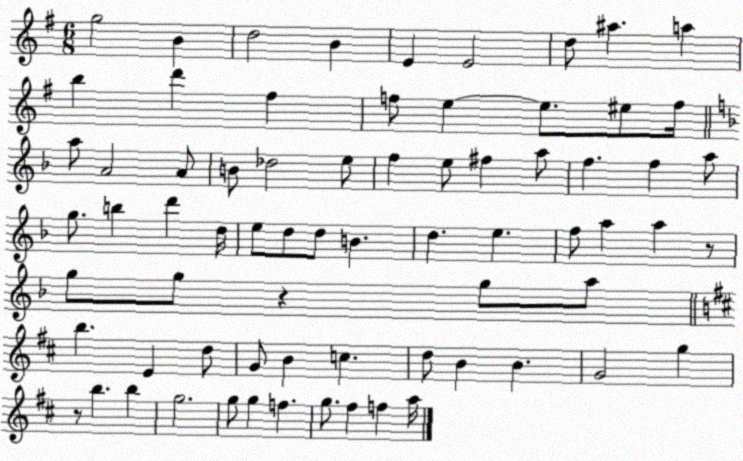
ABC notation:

X:1
T:
M:6/8
L:1/8
K:G
g4 B2 | d4 B2 | E2 E4 | d ^a3 =a2 |
b2 d'2 f2 | =f e2- e3/2 ^e =f/2 ||
K:F
a A4 A | =B _d4 e | f2 e ^f2 a | f3 f2 a |
g3/2 =b2 d'2 d/2 | e d d =B3 | d3 e3 | f a2 a2 z |
g g z2 g a ||
K:Bm
b3 E2 d | G B2 =c3 | d B2 B3 | G4 g2 |
z b3 b2 | g6 | g g2 =f3 | g3/2 f2 =f2 a/2 |]